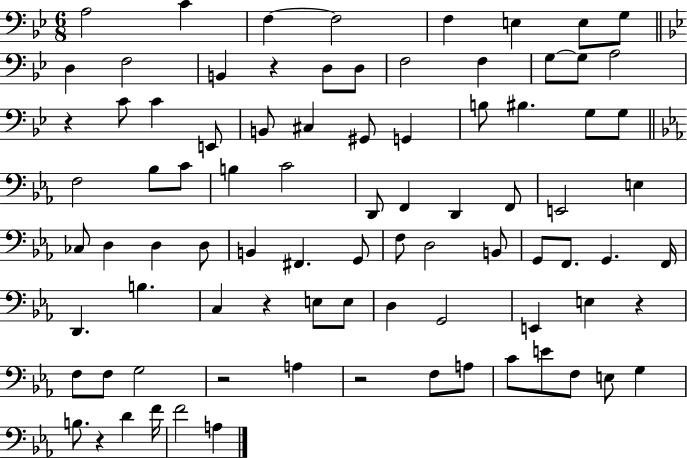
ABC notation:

X:1
T:
M:6/8
L:1/8
K:Bb clef=bass
A,4 C2 | F,2- F,4 | F,2 =E,2 =E, G, ||
K:Gm clef=bass
D,2 F,4 | =B,,2 z2 D, D, | F,4 F,2 | G,- G, A,4 |
z2 C C2 =E,, | =B,, ^C,2 ^G,, =G,,2 | =B, ^B,3 G, G, ||
K:Eb clef=bass
F,4 B, C | =B,2 C4 | D,, F,,2 D,,2 F,, | =E,,4 =E,2 |
_C, D,2 D,2 D, | =B,,2 ^F,,3 G,, | F, D,4 =B,, | G,, F,,3/2 G,,3 F,,/2 |
D,,3 =B,3 | C,2 z2 =E, =E, | D,2 G,,4 | =E,,2 =E,2 z2 |
F, F, G,4 | z4 =A,2 | z4 F, =A, | C =E F, =E, G,2 |
=B,3/2 z2 D2 F/2 | F4 =A,2 |]